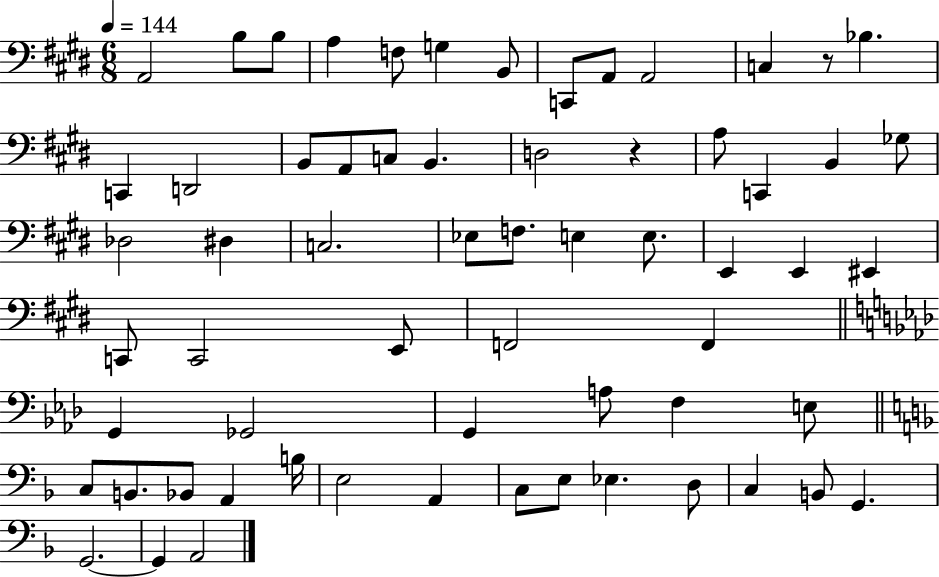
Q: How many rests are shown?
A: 2